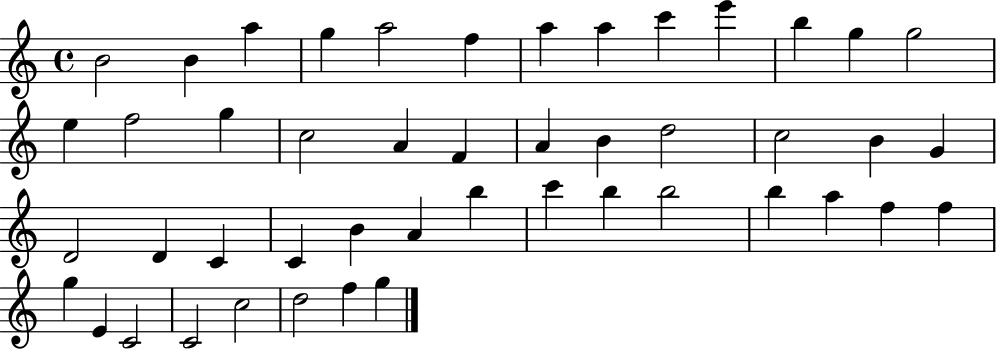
X:1
T:
M:C
L:1/8
K:C
B4 B2 a2 | g2 a4 f2 | a2 a2 c'2 e'2 | b2 g2 g4 |
e2 f4 g2 | c4 A2 F2 | A2 B2 d4 | c4 B2 G2 |
D4 D2 C2 | C2 B2 A2 b2 | c'2 b2 b4 | b2 a2 f2 f2 |
g2 E2 C4 | C4 c4 | d4 f2 g2 |]